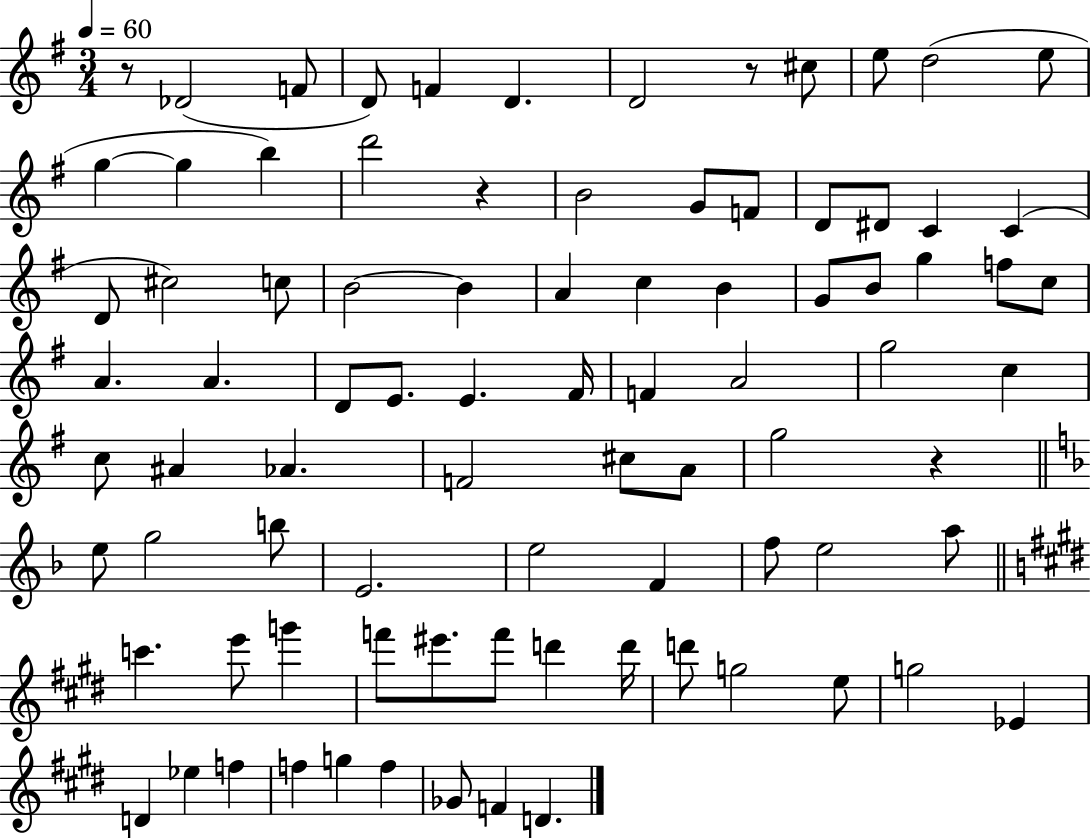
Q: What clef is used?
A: treble